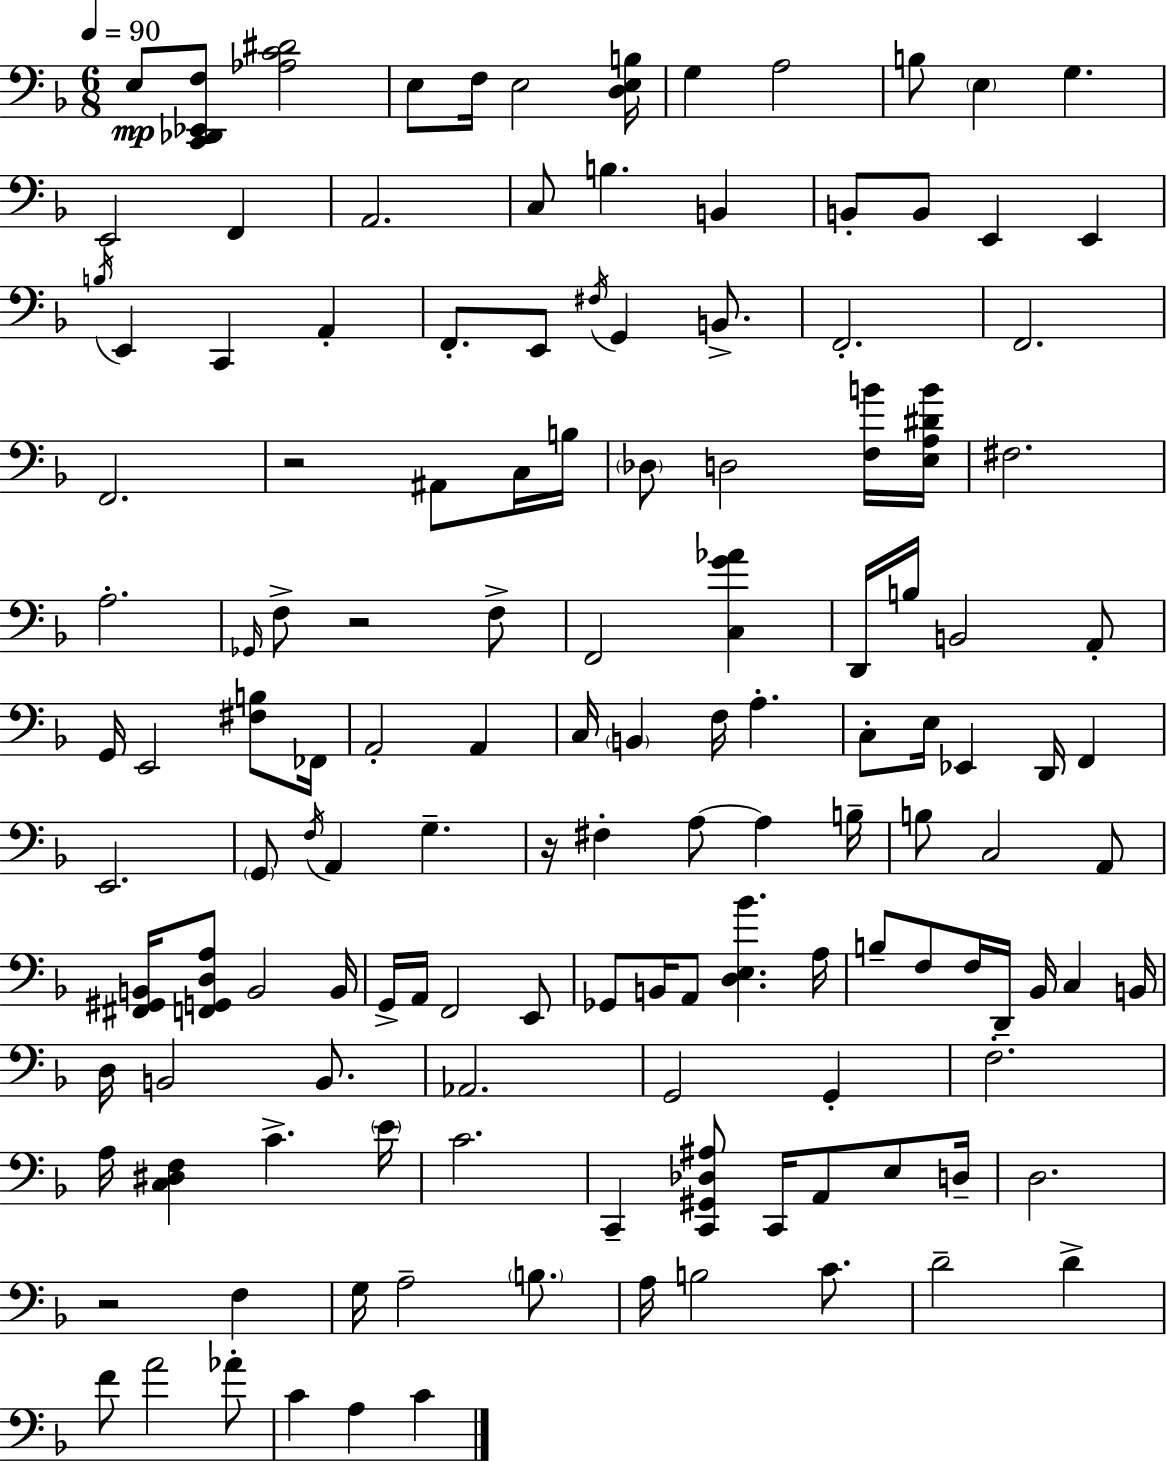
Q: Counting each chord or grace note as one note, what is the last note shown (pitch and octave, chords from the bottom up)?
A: C4